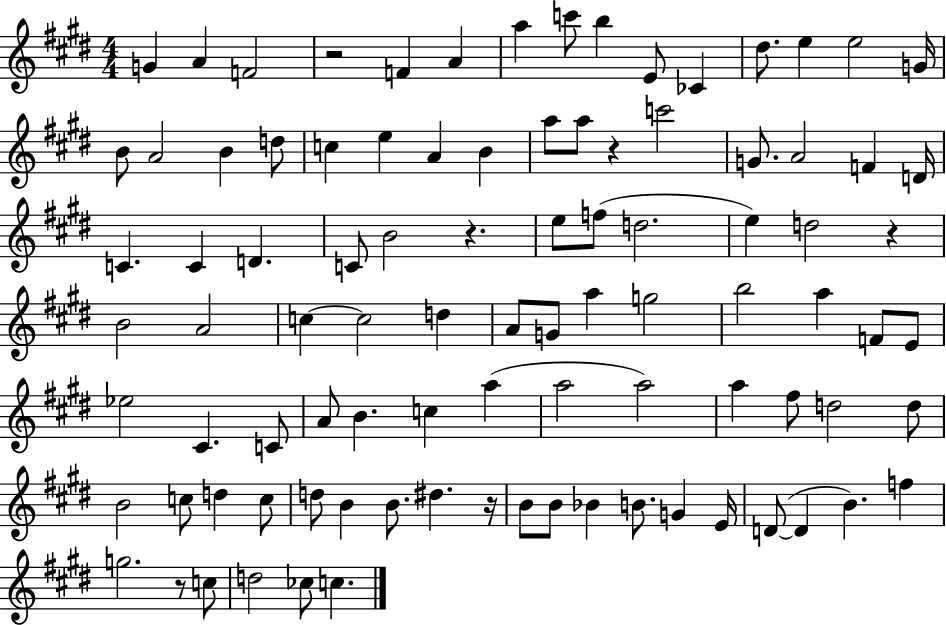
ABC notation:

X:1
T:
M:4/4
L:1/8
K:E
=G2 A2 =F4 | z4 =F2 A2 | a2 =c' b2 E _C2 | d3/2 e2 e4 =G/2 |
B A4 B2 =d | =c2 e2 A2 B2 | a a z2 =c'4 | =G3/2 A4 =F2 =D/2 |
=C3 =C2 =D3 | =C B4 z3 | e (=f =d6 | e2) =d4 z2 |
B4 A4 | =c2- =c4 =d2 | A =G a2 =g4 | b4 a2 =F E |
_e4 C3 =C | A B3 =c2 (a2 | a4 a4) | a2 f =d4 =d |
B4 =c =d2 =c | =d B2 B3/2 ^d3 z/2 | B B _B2 =B3/2 =G2 E/2 | (=D- =D2 B3) =f2 |
=g6 z =c | =d4 _c =c3 |]